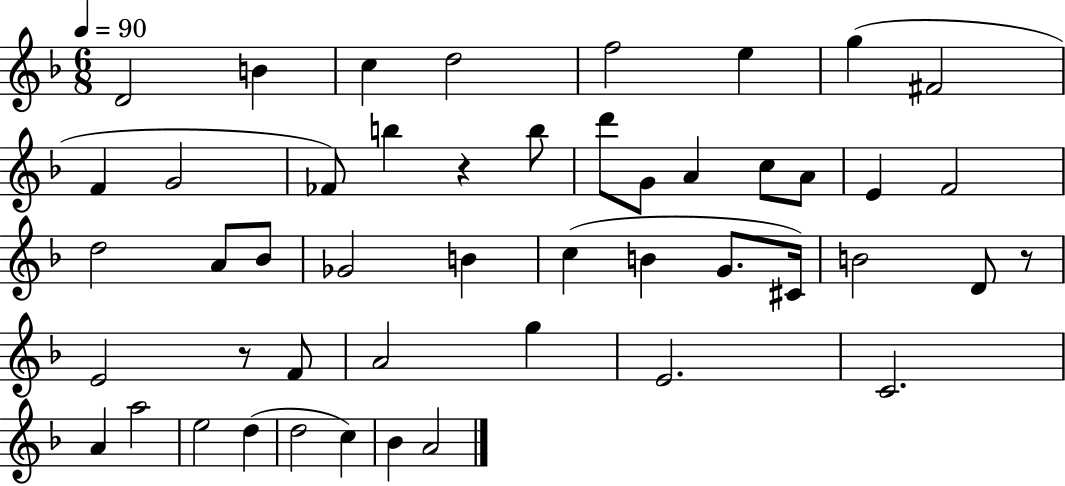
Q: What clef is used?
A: treble